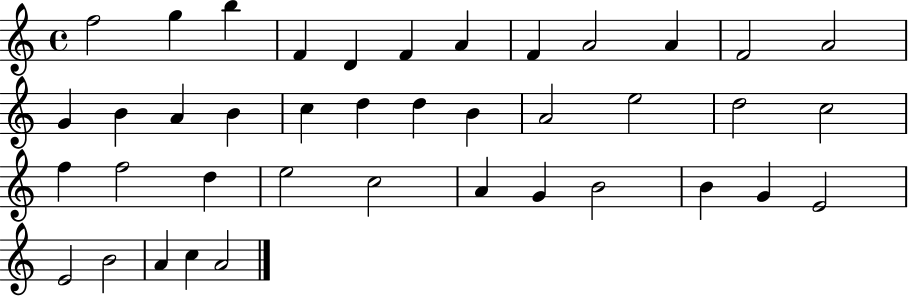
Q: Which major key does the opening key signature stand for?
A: C major